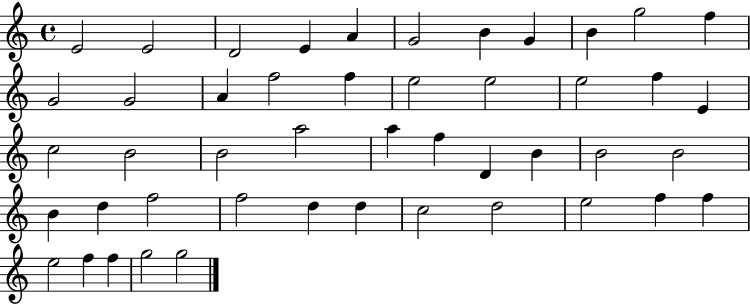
X:1
T:
M:C
L:1/8
K:C
E4 E4 | D4 E2 A2 | G4 B2 G2 | B2 g4 f2 |
G4 G4 | A2 f4 f2 | e4 e4 | e4 f2 E2 |
c4 B4 | B4 a4 | a2 f2 D2 B2 | B4 B4 |
B2 d2 f4 | f4 d2 d2 | c4 d4 | e4 f2 f2 |
e4 f2 f2 | g4 g4 |]